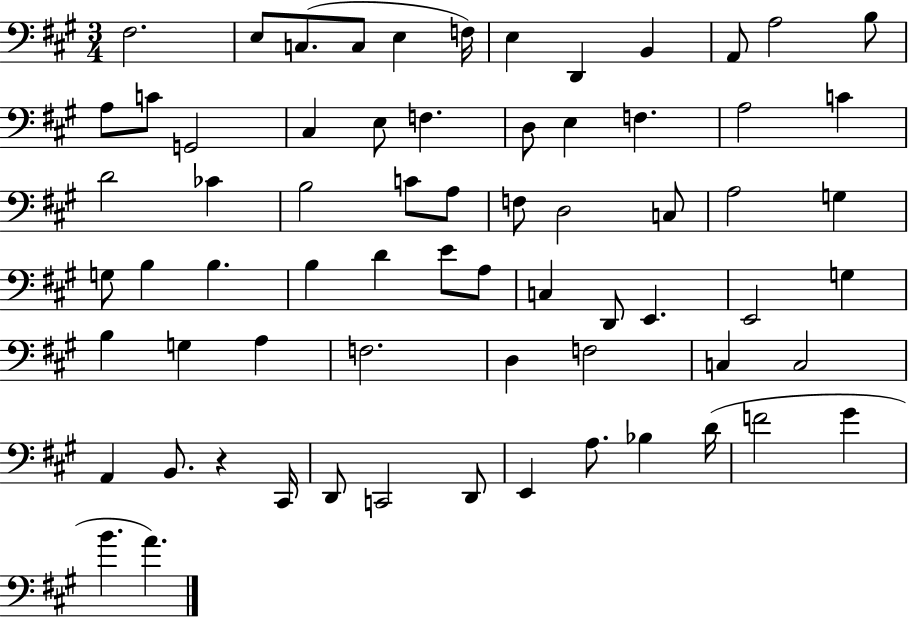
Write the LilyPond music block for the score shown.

{
  \clef bass
  \numericTimeSignature
  \time 3/4
  \key a \major
  fis2. | e8 c8.( c8 e4 f16) | e4 d,4 b,4 | a,8 a2 b8 | \break a8 c'8 g,2 | cis4 e8 f4. | d8 e4 f4. | a2 c'4 | \break d'2 ces'4 | b2 c'8 a8 | f8 d2 c8 | a2 g4 | \break g8 b4 b4. | b4 d'4 e'8 a8 | c4 d,8 e,4. | e,2 g4 | \break b4 g4 a4 | f2. | d4 f2 | c4 c2 | \break a,4 b,8. r4 cis,16 | d,8 c,2 d,8 | e,4 a8. bes4 d'16( | f'2 gis'4 | \break b'4. a'4.) | \bar "|."
}